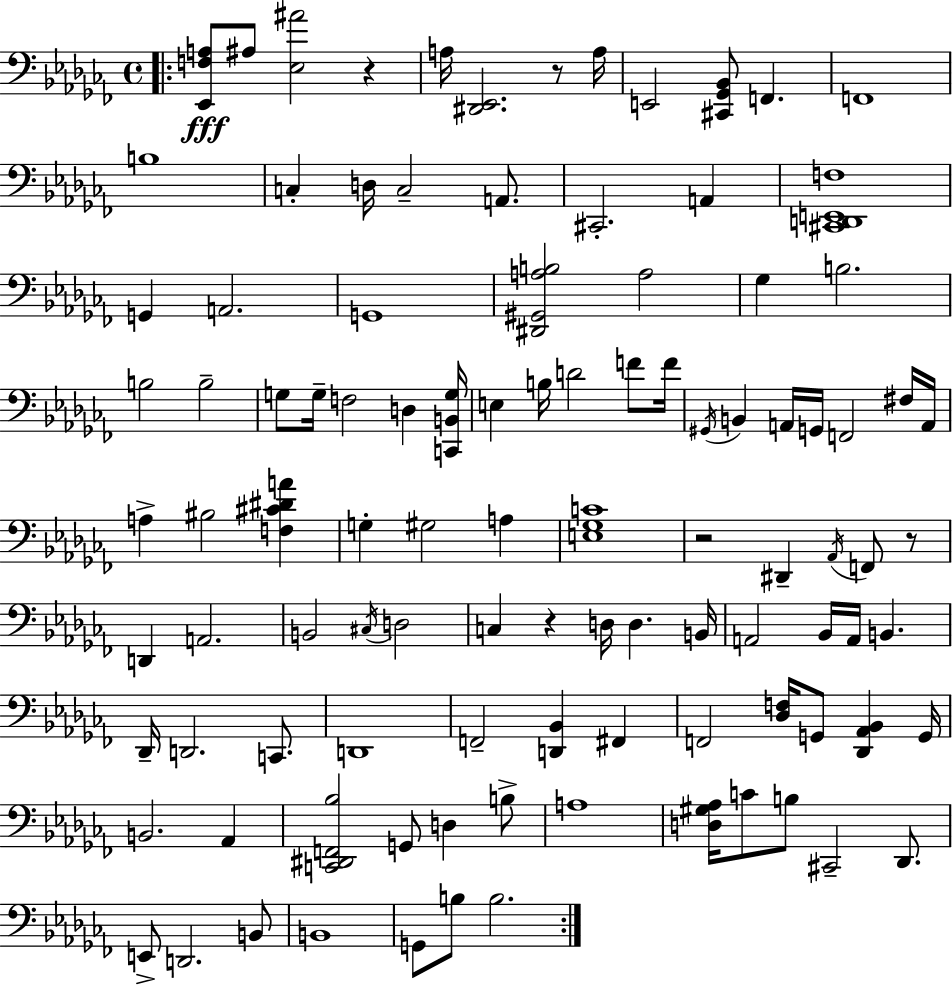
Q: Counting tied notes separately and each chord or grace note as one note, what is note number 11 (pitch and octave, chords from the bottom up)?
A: B3